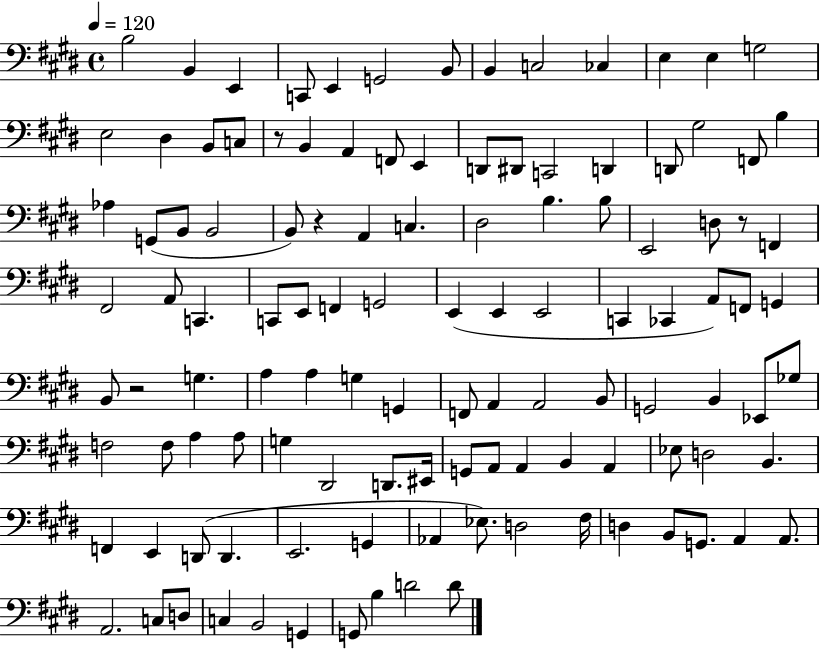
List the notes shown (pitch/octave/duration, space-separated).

B3/h B2/q E2/q C2/e E2/q G2/h B2/e B2/q C3/h Cb3/q E3/q E3/q G3/h E3/h D#3/q B2/e C3/e R/e B2/q A2/q F2/e E2/q D2/e D#2/e C2/h D2/q D2/e G#3/h F2/e B3/q Ab3/q G2/e B2/e B2/h B2/e R/q A2/q C3/q. D#3/h B3/q. B3/e E2/h D3/e R/e F2/q F#2/h A2/e C2/q. C2/e E2/e F2/q G2/h E2/q E2/q E2/h C2/q Cb2/q A2/e F2/e G2/q B2/e R/h G3/q. A3/q A3/q G3/q G2/q F2/e A2/q A2/h B2/e G2/h B2/q Eb2/e Gb3/e F3/h F3/e A3/q A3/e G3/q D#2/h D2/e. E#2/s G2/e A2/e A2/q B2/q A2/q Eb3/e D3/h B2/q. F2/q E2/q D2/e D2/q. E2/h. G2/q Ab2/q Eb3/e. D3/h F#3/s D3/q B2/e G2/e. A2/q A2/e. A2/h. C3/e D3/e C3/q B2/h G2/q G2/e B3/q D4/h D4/e